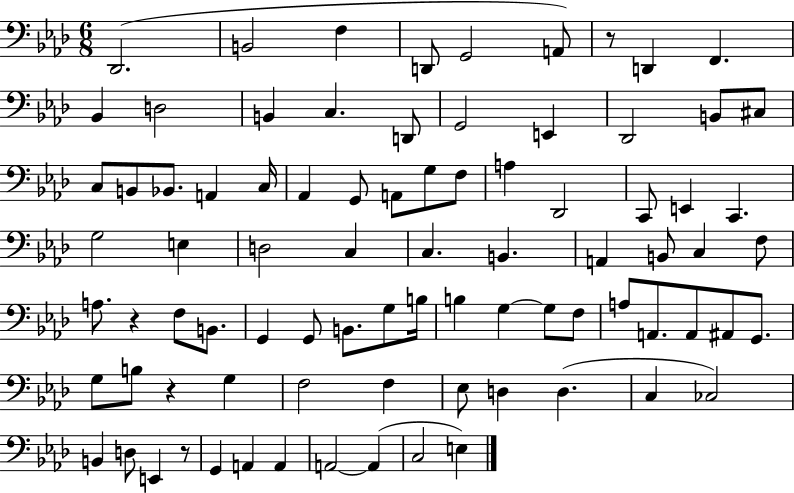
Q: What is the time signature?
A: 6/8